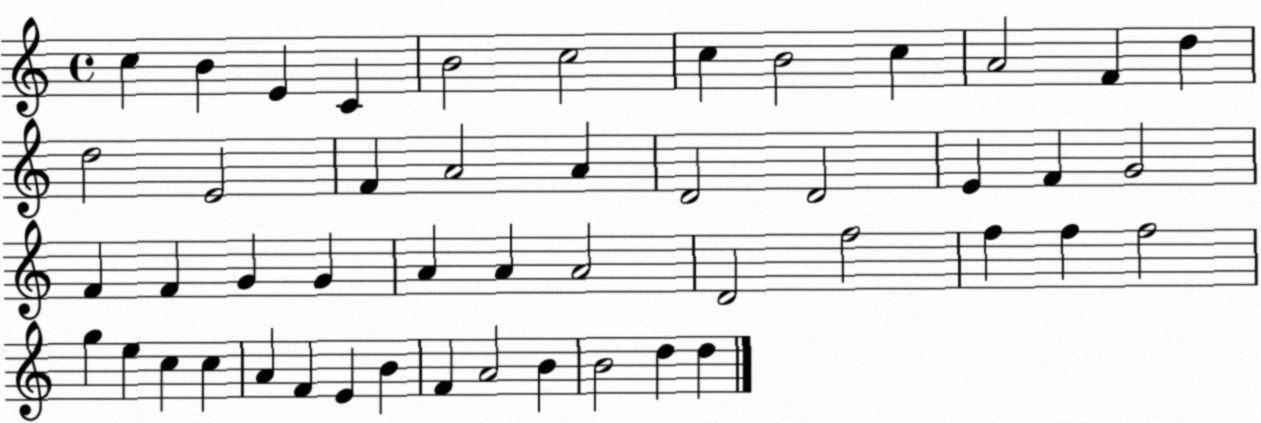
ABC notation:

X:1
T:
M:C
L:1/8
K:C
c2 B2 E2 C2 | B4 c4 | c2 B4 c2 | A4 F2 d2 |
d4 E4 | F2 A4 A2 | D4 D4 | E2 F2 G4 |
F2 F2 G2 G2 | A2 A2 A4 | D4 f4 | f2 f2 f4 |
g2 e2 c2 c2 | A2 F2 E2 B2 | F2 A4 B2 | B4 d2 d2 |]